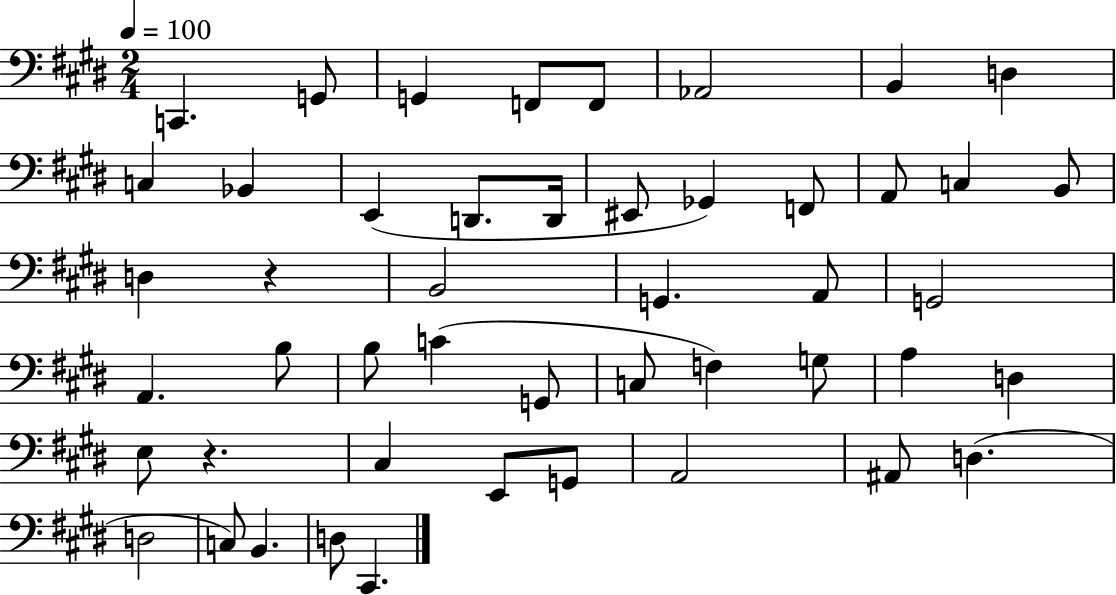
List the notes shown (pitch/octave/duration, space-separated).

C2/q. G2/e G2/q F2/e F2/e Ab2/h B2/q D3/q C3/q Bb2/q E2/q D2/e. D2/s E#2/e Gb2/q F2/e A2/e C3/q B2/e D3/q R/q B2/h G2/q. A2/e G2/h A2/q. B3/e B3/e C4/q G2/e C3/e F3/q G3/e A3/q D3/q E3/e R/q. C#3/q E2/e G2/e A2/h A#2/e D3/q. D3/h C3/e B2/q. D3/e C#2/q.